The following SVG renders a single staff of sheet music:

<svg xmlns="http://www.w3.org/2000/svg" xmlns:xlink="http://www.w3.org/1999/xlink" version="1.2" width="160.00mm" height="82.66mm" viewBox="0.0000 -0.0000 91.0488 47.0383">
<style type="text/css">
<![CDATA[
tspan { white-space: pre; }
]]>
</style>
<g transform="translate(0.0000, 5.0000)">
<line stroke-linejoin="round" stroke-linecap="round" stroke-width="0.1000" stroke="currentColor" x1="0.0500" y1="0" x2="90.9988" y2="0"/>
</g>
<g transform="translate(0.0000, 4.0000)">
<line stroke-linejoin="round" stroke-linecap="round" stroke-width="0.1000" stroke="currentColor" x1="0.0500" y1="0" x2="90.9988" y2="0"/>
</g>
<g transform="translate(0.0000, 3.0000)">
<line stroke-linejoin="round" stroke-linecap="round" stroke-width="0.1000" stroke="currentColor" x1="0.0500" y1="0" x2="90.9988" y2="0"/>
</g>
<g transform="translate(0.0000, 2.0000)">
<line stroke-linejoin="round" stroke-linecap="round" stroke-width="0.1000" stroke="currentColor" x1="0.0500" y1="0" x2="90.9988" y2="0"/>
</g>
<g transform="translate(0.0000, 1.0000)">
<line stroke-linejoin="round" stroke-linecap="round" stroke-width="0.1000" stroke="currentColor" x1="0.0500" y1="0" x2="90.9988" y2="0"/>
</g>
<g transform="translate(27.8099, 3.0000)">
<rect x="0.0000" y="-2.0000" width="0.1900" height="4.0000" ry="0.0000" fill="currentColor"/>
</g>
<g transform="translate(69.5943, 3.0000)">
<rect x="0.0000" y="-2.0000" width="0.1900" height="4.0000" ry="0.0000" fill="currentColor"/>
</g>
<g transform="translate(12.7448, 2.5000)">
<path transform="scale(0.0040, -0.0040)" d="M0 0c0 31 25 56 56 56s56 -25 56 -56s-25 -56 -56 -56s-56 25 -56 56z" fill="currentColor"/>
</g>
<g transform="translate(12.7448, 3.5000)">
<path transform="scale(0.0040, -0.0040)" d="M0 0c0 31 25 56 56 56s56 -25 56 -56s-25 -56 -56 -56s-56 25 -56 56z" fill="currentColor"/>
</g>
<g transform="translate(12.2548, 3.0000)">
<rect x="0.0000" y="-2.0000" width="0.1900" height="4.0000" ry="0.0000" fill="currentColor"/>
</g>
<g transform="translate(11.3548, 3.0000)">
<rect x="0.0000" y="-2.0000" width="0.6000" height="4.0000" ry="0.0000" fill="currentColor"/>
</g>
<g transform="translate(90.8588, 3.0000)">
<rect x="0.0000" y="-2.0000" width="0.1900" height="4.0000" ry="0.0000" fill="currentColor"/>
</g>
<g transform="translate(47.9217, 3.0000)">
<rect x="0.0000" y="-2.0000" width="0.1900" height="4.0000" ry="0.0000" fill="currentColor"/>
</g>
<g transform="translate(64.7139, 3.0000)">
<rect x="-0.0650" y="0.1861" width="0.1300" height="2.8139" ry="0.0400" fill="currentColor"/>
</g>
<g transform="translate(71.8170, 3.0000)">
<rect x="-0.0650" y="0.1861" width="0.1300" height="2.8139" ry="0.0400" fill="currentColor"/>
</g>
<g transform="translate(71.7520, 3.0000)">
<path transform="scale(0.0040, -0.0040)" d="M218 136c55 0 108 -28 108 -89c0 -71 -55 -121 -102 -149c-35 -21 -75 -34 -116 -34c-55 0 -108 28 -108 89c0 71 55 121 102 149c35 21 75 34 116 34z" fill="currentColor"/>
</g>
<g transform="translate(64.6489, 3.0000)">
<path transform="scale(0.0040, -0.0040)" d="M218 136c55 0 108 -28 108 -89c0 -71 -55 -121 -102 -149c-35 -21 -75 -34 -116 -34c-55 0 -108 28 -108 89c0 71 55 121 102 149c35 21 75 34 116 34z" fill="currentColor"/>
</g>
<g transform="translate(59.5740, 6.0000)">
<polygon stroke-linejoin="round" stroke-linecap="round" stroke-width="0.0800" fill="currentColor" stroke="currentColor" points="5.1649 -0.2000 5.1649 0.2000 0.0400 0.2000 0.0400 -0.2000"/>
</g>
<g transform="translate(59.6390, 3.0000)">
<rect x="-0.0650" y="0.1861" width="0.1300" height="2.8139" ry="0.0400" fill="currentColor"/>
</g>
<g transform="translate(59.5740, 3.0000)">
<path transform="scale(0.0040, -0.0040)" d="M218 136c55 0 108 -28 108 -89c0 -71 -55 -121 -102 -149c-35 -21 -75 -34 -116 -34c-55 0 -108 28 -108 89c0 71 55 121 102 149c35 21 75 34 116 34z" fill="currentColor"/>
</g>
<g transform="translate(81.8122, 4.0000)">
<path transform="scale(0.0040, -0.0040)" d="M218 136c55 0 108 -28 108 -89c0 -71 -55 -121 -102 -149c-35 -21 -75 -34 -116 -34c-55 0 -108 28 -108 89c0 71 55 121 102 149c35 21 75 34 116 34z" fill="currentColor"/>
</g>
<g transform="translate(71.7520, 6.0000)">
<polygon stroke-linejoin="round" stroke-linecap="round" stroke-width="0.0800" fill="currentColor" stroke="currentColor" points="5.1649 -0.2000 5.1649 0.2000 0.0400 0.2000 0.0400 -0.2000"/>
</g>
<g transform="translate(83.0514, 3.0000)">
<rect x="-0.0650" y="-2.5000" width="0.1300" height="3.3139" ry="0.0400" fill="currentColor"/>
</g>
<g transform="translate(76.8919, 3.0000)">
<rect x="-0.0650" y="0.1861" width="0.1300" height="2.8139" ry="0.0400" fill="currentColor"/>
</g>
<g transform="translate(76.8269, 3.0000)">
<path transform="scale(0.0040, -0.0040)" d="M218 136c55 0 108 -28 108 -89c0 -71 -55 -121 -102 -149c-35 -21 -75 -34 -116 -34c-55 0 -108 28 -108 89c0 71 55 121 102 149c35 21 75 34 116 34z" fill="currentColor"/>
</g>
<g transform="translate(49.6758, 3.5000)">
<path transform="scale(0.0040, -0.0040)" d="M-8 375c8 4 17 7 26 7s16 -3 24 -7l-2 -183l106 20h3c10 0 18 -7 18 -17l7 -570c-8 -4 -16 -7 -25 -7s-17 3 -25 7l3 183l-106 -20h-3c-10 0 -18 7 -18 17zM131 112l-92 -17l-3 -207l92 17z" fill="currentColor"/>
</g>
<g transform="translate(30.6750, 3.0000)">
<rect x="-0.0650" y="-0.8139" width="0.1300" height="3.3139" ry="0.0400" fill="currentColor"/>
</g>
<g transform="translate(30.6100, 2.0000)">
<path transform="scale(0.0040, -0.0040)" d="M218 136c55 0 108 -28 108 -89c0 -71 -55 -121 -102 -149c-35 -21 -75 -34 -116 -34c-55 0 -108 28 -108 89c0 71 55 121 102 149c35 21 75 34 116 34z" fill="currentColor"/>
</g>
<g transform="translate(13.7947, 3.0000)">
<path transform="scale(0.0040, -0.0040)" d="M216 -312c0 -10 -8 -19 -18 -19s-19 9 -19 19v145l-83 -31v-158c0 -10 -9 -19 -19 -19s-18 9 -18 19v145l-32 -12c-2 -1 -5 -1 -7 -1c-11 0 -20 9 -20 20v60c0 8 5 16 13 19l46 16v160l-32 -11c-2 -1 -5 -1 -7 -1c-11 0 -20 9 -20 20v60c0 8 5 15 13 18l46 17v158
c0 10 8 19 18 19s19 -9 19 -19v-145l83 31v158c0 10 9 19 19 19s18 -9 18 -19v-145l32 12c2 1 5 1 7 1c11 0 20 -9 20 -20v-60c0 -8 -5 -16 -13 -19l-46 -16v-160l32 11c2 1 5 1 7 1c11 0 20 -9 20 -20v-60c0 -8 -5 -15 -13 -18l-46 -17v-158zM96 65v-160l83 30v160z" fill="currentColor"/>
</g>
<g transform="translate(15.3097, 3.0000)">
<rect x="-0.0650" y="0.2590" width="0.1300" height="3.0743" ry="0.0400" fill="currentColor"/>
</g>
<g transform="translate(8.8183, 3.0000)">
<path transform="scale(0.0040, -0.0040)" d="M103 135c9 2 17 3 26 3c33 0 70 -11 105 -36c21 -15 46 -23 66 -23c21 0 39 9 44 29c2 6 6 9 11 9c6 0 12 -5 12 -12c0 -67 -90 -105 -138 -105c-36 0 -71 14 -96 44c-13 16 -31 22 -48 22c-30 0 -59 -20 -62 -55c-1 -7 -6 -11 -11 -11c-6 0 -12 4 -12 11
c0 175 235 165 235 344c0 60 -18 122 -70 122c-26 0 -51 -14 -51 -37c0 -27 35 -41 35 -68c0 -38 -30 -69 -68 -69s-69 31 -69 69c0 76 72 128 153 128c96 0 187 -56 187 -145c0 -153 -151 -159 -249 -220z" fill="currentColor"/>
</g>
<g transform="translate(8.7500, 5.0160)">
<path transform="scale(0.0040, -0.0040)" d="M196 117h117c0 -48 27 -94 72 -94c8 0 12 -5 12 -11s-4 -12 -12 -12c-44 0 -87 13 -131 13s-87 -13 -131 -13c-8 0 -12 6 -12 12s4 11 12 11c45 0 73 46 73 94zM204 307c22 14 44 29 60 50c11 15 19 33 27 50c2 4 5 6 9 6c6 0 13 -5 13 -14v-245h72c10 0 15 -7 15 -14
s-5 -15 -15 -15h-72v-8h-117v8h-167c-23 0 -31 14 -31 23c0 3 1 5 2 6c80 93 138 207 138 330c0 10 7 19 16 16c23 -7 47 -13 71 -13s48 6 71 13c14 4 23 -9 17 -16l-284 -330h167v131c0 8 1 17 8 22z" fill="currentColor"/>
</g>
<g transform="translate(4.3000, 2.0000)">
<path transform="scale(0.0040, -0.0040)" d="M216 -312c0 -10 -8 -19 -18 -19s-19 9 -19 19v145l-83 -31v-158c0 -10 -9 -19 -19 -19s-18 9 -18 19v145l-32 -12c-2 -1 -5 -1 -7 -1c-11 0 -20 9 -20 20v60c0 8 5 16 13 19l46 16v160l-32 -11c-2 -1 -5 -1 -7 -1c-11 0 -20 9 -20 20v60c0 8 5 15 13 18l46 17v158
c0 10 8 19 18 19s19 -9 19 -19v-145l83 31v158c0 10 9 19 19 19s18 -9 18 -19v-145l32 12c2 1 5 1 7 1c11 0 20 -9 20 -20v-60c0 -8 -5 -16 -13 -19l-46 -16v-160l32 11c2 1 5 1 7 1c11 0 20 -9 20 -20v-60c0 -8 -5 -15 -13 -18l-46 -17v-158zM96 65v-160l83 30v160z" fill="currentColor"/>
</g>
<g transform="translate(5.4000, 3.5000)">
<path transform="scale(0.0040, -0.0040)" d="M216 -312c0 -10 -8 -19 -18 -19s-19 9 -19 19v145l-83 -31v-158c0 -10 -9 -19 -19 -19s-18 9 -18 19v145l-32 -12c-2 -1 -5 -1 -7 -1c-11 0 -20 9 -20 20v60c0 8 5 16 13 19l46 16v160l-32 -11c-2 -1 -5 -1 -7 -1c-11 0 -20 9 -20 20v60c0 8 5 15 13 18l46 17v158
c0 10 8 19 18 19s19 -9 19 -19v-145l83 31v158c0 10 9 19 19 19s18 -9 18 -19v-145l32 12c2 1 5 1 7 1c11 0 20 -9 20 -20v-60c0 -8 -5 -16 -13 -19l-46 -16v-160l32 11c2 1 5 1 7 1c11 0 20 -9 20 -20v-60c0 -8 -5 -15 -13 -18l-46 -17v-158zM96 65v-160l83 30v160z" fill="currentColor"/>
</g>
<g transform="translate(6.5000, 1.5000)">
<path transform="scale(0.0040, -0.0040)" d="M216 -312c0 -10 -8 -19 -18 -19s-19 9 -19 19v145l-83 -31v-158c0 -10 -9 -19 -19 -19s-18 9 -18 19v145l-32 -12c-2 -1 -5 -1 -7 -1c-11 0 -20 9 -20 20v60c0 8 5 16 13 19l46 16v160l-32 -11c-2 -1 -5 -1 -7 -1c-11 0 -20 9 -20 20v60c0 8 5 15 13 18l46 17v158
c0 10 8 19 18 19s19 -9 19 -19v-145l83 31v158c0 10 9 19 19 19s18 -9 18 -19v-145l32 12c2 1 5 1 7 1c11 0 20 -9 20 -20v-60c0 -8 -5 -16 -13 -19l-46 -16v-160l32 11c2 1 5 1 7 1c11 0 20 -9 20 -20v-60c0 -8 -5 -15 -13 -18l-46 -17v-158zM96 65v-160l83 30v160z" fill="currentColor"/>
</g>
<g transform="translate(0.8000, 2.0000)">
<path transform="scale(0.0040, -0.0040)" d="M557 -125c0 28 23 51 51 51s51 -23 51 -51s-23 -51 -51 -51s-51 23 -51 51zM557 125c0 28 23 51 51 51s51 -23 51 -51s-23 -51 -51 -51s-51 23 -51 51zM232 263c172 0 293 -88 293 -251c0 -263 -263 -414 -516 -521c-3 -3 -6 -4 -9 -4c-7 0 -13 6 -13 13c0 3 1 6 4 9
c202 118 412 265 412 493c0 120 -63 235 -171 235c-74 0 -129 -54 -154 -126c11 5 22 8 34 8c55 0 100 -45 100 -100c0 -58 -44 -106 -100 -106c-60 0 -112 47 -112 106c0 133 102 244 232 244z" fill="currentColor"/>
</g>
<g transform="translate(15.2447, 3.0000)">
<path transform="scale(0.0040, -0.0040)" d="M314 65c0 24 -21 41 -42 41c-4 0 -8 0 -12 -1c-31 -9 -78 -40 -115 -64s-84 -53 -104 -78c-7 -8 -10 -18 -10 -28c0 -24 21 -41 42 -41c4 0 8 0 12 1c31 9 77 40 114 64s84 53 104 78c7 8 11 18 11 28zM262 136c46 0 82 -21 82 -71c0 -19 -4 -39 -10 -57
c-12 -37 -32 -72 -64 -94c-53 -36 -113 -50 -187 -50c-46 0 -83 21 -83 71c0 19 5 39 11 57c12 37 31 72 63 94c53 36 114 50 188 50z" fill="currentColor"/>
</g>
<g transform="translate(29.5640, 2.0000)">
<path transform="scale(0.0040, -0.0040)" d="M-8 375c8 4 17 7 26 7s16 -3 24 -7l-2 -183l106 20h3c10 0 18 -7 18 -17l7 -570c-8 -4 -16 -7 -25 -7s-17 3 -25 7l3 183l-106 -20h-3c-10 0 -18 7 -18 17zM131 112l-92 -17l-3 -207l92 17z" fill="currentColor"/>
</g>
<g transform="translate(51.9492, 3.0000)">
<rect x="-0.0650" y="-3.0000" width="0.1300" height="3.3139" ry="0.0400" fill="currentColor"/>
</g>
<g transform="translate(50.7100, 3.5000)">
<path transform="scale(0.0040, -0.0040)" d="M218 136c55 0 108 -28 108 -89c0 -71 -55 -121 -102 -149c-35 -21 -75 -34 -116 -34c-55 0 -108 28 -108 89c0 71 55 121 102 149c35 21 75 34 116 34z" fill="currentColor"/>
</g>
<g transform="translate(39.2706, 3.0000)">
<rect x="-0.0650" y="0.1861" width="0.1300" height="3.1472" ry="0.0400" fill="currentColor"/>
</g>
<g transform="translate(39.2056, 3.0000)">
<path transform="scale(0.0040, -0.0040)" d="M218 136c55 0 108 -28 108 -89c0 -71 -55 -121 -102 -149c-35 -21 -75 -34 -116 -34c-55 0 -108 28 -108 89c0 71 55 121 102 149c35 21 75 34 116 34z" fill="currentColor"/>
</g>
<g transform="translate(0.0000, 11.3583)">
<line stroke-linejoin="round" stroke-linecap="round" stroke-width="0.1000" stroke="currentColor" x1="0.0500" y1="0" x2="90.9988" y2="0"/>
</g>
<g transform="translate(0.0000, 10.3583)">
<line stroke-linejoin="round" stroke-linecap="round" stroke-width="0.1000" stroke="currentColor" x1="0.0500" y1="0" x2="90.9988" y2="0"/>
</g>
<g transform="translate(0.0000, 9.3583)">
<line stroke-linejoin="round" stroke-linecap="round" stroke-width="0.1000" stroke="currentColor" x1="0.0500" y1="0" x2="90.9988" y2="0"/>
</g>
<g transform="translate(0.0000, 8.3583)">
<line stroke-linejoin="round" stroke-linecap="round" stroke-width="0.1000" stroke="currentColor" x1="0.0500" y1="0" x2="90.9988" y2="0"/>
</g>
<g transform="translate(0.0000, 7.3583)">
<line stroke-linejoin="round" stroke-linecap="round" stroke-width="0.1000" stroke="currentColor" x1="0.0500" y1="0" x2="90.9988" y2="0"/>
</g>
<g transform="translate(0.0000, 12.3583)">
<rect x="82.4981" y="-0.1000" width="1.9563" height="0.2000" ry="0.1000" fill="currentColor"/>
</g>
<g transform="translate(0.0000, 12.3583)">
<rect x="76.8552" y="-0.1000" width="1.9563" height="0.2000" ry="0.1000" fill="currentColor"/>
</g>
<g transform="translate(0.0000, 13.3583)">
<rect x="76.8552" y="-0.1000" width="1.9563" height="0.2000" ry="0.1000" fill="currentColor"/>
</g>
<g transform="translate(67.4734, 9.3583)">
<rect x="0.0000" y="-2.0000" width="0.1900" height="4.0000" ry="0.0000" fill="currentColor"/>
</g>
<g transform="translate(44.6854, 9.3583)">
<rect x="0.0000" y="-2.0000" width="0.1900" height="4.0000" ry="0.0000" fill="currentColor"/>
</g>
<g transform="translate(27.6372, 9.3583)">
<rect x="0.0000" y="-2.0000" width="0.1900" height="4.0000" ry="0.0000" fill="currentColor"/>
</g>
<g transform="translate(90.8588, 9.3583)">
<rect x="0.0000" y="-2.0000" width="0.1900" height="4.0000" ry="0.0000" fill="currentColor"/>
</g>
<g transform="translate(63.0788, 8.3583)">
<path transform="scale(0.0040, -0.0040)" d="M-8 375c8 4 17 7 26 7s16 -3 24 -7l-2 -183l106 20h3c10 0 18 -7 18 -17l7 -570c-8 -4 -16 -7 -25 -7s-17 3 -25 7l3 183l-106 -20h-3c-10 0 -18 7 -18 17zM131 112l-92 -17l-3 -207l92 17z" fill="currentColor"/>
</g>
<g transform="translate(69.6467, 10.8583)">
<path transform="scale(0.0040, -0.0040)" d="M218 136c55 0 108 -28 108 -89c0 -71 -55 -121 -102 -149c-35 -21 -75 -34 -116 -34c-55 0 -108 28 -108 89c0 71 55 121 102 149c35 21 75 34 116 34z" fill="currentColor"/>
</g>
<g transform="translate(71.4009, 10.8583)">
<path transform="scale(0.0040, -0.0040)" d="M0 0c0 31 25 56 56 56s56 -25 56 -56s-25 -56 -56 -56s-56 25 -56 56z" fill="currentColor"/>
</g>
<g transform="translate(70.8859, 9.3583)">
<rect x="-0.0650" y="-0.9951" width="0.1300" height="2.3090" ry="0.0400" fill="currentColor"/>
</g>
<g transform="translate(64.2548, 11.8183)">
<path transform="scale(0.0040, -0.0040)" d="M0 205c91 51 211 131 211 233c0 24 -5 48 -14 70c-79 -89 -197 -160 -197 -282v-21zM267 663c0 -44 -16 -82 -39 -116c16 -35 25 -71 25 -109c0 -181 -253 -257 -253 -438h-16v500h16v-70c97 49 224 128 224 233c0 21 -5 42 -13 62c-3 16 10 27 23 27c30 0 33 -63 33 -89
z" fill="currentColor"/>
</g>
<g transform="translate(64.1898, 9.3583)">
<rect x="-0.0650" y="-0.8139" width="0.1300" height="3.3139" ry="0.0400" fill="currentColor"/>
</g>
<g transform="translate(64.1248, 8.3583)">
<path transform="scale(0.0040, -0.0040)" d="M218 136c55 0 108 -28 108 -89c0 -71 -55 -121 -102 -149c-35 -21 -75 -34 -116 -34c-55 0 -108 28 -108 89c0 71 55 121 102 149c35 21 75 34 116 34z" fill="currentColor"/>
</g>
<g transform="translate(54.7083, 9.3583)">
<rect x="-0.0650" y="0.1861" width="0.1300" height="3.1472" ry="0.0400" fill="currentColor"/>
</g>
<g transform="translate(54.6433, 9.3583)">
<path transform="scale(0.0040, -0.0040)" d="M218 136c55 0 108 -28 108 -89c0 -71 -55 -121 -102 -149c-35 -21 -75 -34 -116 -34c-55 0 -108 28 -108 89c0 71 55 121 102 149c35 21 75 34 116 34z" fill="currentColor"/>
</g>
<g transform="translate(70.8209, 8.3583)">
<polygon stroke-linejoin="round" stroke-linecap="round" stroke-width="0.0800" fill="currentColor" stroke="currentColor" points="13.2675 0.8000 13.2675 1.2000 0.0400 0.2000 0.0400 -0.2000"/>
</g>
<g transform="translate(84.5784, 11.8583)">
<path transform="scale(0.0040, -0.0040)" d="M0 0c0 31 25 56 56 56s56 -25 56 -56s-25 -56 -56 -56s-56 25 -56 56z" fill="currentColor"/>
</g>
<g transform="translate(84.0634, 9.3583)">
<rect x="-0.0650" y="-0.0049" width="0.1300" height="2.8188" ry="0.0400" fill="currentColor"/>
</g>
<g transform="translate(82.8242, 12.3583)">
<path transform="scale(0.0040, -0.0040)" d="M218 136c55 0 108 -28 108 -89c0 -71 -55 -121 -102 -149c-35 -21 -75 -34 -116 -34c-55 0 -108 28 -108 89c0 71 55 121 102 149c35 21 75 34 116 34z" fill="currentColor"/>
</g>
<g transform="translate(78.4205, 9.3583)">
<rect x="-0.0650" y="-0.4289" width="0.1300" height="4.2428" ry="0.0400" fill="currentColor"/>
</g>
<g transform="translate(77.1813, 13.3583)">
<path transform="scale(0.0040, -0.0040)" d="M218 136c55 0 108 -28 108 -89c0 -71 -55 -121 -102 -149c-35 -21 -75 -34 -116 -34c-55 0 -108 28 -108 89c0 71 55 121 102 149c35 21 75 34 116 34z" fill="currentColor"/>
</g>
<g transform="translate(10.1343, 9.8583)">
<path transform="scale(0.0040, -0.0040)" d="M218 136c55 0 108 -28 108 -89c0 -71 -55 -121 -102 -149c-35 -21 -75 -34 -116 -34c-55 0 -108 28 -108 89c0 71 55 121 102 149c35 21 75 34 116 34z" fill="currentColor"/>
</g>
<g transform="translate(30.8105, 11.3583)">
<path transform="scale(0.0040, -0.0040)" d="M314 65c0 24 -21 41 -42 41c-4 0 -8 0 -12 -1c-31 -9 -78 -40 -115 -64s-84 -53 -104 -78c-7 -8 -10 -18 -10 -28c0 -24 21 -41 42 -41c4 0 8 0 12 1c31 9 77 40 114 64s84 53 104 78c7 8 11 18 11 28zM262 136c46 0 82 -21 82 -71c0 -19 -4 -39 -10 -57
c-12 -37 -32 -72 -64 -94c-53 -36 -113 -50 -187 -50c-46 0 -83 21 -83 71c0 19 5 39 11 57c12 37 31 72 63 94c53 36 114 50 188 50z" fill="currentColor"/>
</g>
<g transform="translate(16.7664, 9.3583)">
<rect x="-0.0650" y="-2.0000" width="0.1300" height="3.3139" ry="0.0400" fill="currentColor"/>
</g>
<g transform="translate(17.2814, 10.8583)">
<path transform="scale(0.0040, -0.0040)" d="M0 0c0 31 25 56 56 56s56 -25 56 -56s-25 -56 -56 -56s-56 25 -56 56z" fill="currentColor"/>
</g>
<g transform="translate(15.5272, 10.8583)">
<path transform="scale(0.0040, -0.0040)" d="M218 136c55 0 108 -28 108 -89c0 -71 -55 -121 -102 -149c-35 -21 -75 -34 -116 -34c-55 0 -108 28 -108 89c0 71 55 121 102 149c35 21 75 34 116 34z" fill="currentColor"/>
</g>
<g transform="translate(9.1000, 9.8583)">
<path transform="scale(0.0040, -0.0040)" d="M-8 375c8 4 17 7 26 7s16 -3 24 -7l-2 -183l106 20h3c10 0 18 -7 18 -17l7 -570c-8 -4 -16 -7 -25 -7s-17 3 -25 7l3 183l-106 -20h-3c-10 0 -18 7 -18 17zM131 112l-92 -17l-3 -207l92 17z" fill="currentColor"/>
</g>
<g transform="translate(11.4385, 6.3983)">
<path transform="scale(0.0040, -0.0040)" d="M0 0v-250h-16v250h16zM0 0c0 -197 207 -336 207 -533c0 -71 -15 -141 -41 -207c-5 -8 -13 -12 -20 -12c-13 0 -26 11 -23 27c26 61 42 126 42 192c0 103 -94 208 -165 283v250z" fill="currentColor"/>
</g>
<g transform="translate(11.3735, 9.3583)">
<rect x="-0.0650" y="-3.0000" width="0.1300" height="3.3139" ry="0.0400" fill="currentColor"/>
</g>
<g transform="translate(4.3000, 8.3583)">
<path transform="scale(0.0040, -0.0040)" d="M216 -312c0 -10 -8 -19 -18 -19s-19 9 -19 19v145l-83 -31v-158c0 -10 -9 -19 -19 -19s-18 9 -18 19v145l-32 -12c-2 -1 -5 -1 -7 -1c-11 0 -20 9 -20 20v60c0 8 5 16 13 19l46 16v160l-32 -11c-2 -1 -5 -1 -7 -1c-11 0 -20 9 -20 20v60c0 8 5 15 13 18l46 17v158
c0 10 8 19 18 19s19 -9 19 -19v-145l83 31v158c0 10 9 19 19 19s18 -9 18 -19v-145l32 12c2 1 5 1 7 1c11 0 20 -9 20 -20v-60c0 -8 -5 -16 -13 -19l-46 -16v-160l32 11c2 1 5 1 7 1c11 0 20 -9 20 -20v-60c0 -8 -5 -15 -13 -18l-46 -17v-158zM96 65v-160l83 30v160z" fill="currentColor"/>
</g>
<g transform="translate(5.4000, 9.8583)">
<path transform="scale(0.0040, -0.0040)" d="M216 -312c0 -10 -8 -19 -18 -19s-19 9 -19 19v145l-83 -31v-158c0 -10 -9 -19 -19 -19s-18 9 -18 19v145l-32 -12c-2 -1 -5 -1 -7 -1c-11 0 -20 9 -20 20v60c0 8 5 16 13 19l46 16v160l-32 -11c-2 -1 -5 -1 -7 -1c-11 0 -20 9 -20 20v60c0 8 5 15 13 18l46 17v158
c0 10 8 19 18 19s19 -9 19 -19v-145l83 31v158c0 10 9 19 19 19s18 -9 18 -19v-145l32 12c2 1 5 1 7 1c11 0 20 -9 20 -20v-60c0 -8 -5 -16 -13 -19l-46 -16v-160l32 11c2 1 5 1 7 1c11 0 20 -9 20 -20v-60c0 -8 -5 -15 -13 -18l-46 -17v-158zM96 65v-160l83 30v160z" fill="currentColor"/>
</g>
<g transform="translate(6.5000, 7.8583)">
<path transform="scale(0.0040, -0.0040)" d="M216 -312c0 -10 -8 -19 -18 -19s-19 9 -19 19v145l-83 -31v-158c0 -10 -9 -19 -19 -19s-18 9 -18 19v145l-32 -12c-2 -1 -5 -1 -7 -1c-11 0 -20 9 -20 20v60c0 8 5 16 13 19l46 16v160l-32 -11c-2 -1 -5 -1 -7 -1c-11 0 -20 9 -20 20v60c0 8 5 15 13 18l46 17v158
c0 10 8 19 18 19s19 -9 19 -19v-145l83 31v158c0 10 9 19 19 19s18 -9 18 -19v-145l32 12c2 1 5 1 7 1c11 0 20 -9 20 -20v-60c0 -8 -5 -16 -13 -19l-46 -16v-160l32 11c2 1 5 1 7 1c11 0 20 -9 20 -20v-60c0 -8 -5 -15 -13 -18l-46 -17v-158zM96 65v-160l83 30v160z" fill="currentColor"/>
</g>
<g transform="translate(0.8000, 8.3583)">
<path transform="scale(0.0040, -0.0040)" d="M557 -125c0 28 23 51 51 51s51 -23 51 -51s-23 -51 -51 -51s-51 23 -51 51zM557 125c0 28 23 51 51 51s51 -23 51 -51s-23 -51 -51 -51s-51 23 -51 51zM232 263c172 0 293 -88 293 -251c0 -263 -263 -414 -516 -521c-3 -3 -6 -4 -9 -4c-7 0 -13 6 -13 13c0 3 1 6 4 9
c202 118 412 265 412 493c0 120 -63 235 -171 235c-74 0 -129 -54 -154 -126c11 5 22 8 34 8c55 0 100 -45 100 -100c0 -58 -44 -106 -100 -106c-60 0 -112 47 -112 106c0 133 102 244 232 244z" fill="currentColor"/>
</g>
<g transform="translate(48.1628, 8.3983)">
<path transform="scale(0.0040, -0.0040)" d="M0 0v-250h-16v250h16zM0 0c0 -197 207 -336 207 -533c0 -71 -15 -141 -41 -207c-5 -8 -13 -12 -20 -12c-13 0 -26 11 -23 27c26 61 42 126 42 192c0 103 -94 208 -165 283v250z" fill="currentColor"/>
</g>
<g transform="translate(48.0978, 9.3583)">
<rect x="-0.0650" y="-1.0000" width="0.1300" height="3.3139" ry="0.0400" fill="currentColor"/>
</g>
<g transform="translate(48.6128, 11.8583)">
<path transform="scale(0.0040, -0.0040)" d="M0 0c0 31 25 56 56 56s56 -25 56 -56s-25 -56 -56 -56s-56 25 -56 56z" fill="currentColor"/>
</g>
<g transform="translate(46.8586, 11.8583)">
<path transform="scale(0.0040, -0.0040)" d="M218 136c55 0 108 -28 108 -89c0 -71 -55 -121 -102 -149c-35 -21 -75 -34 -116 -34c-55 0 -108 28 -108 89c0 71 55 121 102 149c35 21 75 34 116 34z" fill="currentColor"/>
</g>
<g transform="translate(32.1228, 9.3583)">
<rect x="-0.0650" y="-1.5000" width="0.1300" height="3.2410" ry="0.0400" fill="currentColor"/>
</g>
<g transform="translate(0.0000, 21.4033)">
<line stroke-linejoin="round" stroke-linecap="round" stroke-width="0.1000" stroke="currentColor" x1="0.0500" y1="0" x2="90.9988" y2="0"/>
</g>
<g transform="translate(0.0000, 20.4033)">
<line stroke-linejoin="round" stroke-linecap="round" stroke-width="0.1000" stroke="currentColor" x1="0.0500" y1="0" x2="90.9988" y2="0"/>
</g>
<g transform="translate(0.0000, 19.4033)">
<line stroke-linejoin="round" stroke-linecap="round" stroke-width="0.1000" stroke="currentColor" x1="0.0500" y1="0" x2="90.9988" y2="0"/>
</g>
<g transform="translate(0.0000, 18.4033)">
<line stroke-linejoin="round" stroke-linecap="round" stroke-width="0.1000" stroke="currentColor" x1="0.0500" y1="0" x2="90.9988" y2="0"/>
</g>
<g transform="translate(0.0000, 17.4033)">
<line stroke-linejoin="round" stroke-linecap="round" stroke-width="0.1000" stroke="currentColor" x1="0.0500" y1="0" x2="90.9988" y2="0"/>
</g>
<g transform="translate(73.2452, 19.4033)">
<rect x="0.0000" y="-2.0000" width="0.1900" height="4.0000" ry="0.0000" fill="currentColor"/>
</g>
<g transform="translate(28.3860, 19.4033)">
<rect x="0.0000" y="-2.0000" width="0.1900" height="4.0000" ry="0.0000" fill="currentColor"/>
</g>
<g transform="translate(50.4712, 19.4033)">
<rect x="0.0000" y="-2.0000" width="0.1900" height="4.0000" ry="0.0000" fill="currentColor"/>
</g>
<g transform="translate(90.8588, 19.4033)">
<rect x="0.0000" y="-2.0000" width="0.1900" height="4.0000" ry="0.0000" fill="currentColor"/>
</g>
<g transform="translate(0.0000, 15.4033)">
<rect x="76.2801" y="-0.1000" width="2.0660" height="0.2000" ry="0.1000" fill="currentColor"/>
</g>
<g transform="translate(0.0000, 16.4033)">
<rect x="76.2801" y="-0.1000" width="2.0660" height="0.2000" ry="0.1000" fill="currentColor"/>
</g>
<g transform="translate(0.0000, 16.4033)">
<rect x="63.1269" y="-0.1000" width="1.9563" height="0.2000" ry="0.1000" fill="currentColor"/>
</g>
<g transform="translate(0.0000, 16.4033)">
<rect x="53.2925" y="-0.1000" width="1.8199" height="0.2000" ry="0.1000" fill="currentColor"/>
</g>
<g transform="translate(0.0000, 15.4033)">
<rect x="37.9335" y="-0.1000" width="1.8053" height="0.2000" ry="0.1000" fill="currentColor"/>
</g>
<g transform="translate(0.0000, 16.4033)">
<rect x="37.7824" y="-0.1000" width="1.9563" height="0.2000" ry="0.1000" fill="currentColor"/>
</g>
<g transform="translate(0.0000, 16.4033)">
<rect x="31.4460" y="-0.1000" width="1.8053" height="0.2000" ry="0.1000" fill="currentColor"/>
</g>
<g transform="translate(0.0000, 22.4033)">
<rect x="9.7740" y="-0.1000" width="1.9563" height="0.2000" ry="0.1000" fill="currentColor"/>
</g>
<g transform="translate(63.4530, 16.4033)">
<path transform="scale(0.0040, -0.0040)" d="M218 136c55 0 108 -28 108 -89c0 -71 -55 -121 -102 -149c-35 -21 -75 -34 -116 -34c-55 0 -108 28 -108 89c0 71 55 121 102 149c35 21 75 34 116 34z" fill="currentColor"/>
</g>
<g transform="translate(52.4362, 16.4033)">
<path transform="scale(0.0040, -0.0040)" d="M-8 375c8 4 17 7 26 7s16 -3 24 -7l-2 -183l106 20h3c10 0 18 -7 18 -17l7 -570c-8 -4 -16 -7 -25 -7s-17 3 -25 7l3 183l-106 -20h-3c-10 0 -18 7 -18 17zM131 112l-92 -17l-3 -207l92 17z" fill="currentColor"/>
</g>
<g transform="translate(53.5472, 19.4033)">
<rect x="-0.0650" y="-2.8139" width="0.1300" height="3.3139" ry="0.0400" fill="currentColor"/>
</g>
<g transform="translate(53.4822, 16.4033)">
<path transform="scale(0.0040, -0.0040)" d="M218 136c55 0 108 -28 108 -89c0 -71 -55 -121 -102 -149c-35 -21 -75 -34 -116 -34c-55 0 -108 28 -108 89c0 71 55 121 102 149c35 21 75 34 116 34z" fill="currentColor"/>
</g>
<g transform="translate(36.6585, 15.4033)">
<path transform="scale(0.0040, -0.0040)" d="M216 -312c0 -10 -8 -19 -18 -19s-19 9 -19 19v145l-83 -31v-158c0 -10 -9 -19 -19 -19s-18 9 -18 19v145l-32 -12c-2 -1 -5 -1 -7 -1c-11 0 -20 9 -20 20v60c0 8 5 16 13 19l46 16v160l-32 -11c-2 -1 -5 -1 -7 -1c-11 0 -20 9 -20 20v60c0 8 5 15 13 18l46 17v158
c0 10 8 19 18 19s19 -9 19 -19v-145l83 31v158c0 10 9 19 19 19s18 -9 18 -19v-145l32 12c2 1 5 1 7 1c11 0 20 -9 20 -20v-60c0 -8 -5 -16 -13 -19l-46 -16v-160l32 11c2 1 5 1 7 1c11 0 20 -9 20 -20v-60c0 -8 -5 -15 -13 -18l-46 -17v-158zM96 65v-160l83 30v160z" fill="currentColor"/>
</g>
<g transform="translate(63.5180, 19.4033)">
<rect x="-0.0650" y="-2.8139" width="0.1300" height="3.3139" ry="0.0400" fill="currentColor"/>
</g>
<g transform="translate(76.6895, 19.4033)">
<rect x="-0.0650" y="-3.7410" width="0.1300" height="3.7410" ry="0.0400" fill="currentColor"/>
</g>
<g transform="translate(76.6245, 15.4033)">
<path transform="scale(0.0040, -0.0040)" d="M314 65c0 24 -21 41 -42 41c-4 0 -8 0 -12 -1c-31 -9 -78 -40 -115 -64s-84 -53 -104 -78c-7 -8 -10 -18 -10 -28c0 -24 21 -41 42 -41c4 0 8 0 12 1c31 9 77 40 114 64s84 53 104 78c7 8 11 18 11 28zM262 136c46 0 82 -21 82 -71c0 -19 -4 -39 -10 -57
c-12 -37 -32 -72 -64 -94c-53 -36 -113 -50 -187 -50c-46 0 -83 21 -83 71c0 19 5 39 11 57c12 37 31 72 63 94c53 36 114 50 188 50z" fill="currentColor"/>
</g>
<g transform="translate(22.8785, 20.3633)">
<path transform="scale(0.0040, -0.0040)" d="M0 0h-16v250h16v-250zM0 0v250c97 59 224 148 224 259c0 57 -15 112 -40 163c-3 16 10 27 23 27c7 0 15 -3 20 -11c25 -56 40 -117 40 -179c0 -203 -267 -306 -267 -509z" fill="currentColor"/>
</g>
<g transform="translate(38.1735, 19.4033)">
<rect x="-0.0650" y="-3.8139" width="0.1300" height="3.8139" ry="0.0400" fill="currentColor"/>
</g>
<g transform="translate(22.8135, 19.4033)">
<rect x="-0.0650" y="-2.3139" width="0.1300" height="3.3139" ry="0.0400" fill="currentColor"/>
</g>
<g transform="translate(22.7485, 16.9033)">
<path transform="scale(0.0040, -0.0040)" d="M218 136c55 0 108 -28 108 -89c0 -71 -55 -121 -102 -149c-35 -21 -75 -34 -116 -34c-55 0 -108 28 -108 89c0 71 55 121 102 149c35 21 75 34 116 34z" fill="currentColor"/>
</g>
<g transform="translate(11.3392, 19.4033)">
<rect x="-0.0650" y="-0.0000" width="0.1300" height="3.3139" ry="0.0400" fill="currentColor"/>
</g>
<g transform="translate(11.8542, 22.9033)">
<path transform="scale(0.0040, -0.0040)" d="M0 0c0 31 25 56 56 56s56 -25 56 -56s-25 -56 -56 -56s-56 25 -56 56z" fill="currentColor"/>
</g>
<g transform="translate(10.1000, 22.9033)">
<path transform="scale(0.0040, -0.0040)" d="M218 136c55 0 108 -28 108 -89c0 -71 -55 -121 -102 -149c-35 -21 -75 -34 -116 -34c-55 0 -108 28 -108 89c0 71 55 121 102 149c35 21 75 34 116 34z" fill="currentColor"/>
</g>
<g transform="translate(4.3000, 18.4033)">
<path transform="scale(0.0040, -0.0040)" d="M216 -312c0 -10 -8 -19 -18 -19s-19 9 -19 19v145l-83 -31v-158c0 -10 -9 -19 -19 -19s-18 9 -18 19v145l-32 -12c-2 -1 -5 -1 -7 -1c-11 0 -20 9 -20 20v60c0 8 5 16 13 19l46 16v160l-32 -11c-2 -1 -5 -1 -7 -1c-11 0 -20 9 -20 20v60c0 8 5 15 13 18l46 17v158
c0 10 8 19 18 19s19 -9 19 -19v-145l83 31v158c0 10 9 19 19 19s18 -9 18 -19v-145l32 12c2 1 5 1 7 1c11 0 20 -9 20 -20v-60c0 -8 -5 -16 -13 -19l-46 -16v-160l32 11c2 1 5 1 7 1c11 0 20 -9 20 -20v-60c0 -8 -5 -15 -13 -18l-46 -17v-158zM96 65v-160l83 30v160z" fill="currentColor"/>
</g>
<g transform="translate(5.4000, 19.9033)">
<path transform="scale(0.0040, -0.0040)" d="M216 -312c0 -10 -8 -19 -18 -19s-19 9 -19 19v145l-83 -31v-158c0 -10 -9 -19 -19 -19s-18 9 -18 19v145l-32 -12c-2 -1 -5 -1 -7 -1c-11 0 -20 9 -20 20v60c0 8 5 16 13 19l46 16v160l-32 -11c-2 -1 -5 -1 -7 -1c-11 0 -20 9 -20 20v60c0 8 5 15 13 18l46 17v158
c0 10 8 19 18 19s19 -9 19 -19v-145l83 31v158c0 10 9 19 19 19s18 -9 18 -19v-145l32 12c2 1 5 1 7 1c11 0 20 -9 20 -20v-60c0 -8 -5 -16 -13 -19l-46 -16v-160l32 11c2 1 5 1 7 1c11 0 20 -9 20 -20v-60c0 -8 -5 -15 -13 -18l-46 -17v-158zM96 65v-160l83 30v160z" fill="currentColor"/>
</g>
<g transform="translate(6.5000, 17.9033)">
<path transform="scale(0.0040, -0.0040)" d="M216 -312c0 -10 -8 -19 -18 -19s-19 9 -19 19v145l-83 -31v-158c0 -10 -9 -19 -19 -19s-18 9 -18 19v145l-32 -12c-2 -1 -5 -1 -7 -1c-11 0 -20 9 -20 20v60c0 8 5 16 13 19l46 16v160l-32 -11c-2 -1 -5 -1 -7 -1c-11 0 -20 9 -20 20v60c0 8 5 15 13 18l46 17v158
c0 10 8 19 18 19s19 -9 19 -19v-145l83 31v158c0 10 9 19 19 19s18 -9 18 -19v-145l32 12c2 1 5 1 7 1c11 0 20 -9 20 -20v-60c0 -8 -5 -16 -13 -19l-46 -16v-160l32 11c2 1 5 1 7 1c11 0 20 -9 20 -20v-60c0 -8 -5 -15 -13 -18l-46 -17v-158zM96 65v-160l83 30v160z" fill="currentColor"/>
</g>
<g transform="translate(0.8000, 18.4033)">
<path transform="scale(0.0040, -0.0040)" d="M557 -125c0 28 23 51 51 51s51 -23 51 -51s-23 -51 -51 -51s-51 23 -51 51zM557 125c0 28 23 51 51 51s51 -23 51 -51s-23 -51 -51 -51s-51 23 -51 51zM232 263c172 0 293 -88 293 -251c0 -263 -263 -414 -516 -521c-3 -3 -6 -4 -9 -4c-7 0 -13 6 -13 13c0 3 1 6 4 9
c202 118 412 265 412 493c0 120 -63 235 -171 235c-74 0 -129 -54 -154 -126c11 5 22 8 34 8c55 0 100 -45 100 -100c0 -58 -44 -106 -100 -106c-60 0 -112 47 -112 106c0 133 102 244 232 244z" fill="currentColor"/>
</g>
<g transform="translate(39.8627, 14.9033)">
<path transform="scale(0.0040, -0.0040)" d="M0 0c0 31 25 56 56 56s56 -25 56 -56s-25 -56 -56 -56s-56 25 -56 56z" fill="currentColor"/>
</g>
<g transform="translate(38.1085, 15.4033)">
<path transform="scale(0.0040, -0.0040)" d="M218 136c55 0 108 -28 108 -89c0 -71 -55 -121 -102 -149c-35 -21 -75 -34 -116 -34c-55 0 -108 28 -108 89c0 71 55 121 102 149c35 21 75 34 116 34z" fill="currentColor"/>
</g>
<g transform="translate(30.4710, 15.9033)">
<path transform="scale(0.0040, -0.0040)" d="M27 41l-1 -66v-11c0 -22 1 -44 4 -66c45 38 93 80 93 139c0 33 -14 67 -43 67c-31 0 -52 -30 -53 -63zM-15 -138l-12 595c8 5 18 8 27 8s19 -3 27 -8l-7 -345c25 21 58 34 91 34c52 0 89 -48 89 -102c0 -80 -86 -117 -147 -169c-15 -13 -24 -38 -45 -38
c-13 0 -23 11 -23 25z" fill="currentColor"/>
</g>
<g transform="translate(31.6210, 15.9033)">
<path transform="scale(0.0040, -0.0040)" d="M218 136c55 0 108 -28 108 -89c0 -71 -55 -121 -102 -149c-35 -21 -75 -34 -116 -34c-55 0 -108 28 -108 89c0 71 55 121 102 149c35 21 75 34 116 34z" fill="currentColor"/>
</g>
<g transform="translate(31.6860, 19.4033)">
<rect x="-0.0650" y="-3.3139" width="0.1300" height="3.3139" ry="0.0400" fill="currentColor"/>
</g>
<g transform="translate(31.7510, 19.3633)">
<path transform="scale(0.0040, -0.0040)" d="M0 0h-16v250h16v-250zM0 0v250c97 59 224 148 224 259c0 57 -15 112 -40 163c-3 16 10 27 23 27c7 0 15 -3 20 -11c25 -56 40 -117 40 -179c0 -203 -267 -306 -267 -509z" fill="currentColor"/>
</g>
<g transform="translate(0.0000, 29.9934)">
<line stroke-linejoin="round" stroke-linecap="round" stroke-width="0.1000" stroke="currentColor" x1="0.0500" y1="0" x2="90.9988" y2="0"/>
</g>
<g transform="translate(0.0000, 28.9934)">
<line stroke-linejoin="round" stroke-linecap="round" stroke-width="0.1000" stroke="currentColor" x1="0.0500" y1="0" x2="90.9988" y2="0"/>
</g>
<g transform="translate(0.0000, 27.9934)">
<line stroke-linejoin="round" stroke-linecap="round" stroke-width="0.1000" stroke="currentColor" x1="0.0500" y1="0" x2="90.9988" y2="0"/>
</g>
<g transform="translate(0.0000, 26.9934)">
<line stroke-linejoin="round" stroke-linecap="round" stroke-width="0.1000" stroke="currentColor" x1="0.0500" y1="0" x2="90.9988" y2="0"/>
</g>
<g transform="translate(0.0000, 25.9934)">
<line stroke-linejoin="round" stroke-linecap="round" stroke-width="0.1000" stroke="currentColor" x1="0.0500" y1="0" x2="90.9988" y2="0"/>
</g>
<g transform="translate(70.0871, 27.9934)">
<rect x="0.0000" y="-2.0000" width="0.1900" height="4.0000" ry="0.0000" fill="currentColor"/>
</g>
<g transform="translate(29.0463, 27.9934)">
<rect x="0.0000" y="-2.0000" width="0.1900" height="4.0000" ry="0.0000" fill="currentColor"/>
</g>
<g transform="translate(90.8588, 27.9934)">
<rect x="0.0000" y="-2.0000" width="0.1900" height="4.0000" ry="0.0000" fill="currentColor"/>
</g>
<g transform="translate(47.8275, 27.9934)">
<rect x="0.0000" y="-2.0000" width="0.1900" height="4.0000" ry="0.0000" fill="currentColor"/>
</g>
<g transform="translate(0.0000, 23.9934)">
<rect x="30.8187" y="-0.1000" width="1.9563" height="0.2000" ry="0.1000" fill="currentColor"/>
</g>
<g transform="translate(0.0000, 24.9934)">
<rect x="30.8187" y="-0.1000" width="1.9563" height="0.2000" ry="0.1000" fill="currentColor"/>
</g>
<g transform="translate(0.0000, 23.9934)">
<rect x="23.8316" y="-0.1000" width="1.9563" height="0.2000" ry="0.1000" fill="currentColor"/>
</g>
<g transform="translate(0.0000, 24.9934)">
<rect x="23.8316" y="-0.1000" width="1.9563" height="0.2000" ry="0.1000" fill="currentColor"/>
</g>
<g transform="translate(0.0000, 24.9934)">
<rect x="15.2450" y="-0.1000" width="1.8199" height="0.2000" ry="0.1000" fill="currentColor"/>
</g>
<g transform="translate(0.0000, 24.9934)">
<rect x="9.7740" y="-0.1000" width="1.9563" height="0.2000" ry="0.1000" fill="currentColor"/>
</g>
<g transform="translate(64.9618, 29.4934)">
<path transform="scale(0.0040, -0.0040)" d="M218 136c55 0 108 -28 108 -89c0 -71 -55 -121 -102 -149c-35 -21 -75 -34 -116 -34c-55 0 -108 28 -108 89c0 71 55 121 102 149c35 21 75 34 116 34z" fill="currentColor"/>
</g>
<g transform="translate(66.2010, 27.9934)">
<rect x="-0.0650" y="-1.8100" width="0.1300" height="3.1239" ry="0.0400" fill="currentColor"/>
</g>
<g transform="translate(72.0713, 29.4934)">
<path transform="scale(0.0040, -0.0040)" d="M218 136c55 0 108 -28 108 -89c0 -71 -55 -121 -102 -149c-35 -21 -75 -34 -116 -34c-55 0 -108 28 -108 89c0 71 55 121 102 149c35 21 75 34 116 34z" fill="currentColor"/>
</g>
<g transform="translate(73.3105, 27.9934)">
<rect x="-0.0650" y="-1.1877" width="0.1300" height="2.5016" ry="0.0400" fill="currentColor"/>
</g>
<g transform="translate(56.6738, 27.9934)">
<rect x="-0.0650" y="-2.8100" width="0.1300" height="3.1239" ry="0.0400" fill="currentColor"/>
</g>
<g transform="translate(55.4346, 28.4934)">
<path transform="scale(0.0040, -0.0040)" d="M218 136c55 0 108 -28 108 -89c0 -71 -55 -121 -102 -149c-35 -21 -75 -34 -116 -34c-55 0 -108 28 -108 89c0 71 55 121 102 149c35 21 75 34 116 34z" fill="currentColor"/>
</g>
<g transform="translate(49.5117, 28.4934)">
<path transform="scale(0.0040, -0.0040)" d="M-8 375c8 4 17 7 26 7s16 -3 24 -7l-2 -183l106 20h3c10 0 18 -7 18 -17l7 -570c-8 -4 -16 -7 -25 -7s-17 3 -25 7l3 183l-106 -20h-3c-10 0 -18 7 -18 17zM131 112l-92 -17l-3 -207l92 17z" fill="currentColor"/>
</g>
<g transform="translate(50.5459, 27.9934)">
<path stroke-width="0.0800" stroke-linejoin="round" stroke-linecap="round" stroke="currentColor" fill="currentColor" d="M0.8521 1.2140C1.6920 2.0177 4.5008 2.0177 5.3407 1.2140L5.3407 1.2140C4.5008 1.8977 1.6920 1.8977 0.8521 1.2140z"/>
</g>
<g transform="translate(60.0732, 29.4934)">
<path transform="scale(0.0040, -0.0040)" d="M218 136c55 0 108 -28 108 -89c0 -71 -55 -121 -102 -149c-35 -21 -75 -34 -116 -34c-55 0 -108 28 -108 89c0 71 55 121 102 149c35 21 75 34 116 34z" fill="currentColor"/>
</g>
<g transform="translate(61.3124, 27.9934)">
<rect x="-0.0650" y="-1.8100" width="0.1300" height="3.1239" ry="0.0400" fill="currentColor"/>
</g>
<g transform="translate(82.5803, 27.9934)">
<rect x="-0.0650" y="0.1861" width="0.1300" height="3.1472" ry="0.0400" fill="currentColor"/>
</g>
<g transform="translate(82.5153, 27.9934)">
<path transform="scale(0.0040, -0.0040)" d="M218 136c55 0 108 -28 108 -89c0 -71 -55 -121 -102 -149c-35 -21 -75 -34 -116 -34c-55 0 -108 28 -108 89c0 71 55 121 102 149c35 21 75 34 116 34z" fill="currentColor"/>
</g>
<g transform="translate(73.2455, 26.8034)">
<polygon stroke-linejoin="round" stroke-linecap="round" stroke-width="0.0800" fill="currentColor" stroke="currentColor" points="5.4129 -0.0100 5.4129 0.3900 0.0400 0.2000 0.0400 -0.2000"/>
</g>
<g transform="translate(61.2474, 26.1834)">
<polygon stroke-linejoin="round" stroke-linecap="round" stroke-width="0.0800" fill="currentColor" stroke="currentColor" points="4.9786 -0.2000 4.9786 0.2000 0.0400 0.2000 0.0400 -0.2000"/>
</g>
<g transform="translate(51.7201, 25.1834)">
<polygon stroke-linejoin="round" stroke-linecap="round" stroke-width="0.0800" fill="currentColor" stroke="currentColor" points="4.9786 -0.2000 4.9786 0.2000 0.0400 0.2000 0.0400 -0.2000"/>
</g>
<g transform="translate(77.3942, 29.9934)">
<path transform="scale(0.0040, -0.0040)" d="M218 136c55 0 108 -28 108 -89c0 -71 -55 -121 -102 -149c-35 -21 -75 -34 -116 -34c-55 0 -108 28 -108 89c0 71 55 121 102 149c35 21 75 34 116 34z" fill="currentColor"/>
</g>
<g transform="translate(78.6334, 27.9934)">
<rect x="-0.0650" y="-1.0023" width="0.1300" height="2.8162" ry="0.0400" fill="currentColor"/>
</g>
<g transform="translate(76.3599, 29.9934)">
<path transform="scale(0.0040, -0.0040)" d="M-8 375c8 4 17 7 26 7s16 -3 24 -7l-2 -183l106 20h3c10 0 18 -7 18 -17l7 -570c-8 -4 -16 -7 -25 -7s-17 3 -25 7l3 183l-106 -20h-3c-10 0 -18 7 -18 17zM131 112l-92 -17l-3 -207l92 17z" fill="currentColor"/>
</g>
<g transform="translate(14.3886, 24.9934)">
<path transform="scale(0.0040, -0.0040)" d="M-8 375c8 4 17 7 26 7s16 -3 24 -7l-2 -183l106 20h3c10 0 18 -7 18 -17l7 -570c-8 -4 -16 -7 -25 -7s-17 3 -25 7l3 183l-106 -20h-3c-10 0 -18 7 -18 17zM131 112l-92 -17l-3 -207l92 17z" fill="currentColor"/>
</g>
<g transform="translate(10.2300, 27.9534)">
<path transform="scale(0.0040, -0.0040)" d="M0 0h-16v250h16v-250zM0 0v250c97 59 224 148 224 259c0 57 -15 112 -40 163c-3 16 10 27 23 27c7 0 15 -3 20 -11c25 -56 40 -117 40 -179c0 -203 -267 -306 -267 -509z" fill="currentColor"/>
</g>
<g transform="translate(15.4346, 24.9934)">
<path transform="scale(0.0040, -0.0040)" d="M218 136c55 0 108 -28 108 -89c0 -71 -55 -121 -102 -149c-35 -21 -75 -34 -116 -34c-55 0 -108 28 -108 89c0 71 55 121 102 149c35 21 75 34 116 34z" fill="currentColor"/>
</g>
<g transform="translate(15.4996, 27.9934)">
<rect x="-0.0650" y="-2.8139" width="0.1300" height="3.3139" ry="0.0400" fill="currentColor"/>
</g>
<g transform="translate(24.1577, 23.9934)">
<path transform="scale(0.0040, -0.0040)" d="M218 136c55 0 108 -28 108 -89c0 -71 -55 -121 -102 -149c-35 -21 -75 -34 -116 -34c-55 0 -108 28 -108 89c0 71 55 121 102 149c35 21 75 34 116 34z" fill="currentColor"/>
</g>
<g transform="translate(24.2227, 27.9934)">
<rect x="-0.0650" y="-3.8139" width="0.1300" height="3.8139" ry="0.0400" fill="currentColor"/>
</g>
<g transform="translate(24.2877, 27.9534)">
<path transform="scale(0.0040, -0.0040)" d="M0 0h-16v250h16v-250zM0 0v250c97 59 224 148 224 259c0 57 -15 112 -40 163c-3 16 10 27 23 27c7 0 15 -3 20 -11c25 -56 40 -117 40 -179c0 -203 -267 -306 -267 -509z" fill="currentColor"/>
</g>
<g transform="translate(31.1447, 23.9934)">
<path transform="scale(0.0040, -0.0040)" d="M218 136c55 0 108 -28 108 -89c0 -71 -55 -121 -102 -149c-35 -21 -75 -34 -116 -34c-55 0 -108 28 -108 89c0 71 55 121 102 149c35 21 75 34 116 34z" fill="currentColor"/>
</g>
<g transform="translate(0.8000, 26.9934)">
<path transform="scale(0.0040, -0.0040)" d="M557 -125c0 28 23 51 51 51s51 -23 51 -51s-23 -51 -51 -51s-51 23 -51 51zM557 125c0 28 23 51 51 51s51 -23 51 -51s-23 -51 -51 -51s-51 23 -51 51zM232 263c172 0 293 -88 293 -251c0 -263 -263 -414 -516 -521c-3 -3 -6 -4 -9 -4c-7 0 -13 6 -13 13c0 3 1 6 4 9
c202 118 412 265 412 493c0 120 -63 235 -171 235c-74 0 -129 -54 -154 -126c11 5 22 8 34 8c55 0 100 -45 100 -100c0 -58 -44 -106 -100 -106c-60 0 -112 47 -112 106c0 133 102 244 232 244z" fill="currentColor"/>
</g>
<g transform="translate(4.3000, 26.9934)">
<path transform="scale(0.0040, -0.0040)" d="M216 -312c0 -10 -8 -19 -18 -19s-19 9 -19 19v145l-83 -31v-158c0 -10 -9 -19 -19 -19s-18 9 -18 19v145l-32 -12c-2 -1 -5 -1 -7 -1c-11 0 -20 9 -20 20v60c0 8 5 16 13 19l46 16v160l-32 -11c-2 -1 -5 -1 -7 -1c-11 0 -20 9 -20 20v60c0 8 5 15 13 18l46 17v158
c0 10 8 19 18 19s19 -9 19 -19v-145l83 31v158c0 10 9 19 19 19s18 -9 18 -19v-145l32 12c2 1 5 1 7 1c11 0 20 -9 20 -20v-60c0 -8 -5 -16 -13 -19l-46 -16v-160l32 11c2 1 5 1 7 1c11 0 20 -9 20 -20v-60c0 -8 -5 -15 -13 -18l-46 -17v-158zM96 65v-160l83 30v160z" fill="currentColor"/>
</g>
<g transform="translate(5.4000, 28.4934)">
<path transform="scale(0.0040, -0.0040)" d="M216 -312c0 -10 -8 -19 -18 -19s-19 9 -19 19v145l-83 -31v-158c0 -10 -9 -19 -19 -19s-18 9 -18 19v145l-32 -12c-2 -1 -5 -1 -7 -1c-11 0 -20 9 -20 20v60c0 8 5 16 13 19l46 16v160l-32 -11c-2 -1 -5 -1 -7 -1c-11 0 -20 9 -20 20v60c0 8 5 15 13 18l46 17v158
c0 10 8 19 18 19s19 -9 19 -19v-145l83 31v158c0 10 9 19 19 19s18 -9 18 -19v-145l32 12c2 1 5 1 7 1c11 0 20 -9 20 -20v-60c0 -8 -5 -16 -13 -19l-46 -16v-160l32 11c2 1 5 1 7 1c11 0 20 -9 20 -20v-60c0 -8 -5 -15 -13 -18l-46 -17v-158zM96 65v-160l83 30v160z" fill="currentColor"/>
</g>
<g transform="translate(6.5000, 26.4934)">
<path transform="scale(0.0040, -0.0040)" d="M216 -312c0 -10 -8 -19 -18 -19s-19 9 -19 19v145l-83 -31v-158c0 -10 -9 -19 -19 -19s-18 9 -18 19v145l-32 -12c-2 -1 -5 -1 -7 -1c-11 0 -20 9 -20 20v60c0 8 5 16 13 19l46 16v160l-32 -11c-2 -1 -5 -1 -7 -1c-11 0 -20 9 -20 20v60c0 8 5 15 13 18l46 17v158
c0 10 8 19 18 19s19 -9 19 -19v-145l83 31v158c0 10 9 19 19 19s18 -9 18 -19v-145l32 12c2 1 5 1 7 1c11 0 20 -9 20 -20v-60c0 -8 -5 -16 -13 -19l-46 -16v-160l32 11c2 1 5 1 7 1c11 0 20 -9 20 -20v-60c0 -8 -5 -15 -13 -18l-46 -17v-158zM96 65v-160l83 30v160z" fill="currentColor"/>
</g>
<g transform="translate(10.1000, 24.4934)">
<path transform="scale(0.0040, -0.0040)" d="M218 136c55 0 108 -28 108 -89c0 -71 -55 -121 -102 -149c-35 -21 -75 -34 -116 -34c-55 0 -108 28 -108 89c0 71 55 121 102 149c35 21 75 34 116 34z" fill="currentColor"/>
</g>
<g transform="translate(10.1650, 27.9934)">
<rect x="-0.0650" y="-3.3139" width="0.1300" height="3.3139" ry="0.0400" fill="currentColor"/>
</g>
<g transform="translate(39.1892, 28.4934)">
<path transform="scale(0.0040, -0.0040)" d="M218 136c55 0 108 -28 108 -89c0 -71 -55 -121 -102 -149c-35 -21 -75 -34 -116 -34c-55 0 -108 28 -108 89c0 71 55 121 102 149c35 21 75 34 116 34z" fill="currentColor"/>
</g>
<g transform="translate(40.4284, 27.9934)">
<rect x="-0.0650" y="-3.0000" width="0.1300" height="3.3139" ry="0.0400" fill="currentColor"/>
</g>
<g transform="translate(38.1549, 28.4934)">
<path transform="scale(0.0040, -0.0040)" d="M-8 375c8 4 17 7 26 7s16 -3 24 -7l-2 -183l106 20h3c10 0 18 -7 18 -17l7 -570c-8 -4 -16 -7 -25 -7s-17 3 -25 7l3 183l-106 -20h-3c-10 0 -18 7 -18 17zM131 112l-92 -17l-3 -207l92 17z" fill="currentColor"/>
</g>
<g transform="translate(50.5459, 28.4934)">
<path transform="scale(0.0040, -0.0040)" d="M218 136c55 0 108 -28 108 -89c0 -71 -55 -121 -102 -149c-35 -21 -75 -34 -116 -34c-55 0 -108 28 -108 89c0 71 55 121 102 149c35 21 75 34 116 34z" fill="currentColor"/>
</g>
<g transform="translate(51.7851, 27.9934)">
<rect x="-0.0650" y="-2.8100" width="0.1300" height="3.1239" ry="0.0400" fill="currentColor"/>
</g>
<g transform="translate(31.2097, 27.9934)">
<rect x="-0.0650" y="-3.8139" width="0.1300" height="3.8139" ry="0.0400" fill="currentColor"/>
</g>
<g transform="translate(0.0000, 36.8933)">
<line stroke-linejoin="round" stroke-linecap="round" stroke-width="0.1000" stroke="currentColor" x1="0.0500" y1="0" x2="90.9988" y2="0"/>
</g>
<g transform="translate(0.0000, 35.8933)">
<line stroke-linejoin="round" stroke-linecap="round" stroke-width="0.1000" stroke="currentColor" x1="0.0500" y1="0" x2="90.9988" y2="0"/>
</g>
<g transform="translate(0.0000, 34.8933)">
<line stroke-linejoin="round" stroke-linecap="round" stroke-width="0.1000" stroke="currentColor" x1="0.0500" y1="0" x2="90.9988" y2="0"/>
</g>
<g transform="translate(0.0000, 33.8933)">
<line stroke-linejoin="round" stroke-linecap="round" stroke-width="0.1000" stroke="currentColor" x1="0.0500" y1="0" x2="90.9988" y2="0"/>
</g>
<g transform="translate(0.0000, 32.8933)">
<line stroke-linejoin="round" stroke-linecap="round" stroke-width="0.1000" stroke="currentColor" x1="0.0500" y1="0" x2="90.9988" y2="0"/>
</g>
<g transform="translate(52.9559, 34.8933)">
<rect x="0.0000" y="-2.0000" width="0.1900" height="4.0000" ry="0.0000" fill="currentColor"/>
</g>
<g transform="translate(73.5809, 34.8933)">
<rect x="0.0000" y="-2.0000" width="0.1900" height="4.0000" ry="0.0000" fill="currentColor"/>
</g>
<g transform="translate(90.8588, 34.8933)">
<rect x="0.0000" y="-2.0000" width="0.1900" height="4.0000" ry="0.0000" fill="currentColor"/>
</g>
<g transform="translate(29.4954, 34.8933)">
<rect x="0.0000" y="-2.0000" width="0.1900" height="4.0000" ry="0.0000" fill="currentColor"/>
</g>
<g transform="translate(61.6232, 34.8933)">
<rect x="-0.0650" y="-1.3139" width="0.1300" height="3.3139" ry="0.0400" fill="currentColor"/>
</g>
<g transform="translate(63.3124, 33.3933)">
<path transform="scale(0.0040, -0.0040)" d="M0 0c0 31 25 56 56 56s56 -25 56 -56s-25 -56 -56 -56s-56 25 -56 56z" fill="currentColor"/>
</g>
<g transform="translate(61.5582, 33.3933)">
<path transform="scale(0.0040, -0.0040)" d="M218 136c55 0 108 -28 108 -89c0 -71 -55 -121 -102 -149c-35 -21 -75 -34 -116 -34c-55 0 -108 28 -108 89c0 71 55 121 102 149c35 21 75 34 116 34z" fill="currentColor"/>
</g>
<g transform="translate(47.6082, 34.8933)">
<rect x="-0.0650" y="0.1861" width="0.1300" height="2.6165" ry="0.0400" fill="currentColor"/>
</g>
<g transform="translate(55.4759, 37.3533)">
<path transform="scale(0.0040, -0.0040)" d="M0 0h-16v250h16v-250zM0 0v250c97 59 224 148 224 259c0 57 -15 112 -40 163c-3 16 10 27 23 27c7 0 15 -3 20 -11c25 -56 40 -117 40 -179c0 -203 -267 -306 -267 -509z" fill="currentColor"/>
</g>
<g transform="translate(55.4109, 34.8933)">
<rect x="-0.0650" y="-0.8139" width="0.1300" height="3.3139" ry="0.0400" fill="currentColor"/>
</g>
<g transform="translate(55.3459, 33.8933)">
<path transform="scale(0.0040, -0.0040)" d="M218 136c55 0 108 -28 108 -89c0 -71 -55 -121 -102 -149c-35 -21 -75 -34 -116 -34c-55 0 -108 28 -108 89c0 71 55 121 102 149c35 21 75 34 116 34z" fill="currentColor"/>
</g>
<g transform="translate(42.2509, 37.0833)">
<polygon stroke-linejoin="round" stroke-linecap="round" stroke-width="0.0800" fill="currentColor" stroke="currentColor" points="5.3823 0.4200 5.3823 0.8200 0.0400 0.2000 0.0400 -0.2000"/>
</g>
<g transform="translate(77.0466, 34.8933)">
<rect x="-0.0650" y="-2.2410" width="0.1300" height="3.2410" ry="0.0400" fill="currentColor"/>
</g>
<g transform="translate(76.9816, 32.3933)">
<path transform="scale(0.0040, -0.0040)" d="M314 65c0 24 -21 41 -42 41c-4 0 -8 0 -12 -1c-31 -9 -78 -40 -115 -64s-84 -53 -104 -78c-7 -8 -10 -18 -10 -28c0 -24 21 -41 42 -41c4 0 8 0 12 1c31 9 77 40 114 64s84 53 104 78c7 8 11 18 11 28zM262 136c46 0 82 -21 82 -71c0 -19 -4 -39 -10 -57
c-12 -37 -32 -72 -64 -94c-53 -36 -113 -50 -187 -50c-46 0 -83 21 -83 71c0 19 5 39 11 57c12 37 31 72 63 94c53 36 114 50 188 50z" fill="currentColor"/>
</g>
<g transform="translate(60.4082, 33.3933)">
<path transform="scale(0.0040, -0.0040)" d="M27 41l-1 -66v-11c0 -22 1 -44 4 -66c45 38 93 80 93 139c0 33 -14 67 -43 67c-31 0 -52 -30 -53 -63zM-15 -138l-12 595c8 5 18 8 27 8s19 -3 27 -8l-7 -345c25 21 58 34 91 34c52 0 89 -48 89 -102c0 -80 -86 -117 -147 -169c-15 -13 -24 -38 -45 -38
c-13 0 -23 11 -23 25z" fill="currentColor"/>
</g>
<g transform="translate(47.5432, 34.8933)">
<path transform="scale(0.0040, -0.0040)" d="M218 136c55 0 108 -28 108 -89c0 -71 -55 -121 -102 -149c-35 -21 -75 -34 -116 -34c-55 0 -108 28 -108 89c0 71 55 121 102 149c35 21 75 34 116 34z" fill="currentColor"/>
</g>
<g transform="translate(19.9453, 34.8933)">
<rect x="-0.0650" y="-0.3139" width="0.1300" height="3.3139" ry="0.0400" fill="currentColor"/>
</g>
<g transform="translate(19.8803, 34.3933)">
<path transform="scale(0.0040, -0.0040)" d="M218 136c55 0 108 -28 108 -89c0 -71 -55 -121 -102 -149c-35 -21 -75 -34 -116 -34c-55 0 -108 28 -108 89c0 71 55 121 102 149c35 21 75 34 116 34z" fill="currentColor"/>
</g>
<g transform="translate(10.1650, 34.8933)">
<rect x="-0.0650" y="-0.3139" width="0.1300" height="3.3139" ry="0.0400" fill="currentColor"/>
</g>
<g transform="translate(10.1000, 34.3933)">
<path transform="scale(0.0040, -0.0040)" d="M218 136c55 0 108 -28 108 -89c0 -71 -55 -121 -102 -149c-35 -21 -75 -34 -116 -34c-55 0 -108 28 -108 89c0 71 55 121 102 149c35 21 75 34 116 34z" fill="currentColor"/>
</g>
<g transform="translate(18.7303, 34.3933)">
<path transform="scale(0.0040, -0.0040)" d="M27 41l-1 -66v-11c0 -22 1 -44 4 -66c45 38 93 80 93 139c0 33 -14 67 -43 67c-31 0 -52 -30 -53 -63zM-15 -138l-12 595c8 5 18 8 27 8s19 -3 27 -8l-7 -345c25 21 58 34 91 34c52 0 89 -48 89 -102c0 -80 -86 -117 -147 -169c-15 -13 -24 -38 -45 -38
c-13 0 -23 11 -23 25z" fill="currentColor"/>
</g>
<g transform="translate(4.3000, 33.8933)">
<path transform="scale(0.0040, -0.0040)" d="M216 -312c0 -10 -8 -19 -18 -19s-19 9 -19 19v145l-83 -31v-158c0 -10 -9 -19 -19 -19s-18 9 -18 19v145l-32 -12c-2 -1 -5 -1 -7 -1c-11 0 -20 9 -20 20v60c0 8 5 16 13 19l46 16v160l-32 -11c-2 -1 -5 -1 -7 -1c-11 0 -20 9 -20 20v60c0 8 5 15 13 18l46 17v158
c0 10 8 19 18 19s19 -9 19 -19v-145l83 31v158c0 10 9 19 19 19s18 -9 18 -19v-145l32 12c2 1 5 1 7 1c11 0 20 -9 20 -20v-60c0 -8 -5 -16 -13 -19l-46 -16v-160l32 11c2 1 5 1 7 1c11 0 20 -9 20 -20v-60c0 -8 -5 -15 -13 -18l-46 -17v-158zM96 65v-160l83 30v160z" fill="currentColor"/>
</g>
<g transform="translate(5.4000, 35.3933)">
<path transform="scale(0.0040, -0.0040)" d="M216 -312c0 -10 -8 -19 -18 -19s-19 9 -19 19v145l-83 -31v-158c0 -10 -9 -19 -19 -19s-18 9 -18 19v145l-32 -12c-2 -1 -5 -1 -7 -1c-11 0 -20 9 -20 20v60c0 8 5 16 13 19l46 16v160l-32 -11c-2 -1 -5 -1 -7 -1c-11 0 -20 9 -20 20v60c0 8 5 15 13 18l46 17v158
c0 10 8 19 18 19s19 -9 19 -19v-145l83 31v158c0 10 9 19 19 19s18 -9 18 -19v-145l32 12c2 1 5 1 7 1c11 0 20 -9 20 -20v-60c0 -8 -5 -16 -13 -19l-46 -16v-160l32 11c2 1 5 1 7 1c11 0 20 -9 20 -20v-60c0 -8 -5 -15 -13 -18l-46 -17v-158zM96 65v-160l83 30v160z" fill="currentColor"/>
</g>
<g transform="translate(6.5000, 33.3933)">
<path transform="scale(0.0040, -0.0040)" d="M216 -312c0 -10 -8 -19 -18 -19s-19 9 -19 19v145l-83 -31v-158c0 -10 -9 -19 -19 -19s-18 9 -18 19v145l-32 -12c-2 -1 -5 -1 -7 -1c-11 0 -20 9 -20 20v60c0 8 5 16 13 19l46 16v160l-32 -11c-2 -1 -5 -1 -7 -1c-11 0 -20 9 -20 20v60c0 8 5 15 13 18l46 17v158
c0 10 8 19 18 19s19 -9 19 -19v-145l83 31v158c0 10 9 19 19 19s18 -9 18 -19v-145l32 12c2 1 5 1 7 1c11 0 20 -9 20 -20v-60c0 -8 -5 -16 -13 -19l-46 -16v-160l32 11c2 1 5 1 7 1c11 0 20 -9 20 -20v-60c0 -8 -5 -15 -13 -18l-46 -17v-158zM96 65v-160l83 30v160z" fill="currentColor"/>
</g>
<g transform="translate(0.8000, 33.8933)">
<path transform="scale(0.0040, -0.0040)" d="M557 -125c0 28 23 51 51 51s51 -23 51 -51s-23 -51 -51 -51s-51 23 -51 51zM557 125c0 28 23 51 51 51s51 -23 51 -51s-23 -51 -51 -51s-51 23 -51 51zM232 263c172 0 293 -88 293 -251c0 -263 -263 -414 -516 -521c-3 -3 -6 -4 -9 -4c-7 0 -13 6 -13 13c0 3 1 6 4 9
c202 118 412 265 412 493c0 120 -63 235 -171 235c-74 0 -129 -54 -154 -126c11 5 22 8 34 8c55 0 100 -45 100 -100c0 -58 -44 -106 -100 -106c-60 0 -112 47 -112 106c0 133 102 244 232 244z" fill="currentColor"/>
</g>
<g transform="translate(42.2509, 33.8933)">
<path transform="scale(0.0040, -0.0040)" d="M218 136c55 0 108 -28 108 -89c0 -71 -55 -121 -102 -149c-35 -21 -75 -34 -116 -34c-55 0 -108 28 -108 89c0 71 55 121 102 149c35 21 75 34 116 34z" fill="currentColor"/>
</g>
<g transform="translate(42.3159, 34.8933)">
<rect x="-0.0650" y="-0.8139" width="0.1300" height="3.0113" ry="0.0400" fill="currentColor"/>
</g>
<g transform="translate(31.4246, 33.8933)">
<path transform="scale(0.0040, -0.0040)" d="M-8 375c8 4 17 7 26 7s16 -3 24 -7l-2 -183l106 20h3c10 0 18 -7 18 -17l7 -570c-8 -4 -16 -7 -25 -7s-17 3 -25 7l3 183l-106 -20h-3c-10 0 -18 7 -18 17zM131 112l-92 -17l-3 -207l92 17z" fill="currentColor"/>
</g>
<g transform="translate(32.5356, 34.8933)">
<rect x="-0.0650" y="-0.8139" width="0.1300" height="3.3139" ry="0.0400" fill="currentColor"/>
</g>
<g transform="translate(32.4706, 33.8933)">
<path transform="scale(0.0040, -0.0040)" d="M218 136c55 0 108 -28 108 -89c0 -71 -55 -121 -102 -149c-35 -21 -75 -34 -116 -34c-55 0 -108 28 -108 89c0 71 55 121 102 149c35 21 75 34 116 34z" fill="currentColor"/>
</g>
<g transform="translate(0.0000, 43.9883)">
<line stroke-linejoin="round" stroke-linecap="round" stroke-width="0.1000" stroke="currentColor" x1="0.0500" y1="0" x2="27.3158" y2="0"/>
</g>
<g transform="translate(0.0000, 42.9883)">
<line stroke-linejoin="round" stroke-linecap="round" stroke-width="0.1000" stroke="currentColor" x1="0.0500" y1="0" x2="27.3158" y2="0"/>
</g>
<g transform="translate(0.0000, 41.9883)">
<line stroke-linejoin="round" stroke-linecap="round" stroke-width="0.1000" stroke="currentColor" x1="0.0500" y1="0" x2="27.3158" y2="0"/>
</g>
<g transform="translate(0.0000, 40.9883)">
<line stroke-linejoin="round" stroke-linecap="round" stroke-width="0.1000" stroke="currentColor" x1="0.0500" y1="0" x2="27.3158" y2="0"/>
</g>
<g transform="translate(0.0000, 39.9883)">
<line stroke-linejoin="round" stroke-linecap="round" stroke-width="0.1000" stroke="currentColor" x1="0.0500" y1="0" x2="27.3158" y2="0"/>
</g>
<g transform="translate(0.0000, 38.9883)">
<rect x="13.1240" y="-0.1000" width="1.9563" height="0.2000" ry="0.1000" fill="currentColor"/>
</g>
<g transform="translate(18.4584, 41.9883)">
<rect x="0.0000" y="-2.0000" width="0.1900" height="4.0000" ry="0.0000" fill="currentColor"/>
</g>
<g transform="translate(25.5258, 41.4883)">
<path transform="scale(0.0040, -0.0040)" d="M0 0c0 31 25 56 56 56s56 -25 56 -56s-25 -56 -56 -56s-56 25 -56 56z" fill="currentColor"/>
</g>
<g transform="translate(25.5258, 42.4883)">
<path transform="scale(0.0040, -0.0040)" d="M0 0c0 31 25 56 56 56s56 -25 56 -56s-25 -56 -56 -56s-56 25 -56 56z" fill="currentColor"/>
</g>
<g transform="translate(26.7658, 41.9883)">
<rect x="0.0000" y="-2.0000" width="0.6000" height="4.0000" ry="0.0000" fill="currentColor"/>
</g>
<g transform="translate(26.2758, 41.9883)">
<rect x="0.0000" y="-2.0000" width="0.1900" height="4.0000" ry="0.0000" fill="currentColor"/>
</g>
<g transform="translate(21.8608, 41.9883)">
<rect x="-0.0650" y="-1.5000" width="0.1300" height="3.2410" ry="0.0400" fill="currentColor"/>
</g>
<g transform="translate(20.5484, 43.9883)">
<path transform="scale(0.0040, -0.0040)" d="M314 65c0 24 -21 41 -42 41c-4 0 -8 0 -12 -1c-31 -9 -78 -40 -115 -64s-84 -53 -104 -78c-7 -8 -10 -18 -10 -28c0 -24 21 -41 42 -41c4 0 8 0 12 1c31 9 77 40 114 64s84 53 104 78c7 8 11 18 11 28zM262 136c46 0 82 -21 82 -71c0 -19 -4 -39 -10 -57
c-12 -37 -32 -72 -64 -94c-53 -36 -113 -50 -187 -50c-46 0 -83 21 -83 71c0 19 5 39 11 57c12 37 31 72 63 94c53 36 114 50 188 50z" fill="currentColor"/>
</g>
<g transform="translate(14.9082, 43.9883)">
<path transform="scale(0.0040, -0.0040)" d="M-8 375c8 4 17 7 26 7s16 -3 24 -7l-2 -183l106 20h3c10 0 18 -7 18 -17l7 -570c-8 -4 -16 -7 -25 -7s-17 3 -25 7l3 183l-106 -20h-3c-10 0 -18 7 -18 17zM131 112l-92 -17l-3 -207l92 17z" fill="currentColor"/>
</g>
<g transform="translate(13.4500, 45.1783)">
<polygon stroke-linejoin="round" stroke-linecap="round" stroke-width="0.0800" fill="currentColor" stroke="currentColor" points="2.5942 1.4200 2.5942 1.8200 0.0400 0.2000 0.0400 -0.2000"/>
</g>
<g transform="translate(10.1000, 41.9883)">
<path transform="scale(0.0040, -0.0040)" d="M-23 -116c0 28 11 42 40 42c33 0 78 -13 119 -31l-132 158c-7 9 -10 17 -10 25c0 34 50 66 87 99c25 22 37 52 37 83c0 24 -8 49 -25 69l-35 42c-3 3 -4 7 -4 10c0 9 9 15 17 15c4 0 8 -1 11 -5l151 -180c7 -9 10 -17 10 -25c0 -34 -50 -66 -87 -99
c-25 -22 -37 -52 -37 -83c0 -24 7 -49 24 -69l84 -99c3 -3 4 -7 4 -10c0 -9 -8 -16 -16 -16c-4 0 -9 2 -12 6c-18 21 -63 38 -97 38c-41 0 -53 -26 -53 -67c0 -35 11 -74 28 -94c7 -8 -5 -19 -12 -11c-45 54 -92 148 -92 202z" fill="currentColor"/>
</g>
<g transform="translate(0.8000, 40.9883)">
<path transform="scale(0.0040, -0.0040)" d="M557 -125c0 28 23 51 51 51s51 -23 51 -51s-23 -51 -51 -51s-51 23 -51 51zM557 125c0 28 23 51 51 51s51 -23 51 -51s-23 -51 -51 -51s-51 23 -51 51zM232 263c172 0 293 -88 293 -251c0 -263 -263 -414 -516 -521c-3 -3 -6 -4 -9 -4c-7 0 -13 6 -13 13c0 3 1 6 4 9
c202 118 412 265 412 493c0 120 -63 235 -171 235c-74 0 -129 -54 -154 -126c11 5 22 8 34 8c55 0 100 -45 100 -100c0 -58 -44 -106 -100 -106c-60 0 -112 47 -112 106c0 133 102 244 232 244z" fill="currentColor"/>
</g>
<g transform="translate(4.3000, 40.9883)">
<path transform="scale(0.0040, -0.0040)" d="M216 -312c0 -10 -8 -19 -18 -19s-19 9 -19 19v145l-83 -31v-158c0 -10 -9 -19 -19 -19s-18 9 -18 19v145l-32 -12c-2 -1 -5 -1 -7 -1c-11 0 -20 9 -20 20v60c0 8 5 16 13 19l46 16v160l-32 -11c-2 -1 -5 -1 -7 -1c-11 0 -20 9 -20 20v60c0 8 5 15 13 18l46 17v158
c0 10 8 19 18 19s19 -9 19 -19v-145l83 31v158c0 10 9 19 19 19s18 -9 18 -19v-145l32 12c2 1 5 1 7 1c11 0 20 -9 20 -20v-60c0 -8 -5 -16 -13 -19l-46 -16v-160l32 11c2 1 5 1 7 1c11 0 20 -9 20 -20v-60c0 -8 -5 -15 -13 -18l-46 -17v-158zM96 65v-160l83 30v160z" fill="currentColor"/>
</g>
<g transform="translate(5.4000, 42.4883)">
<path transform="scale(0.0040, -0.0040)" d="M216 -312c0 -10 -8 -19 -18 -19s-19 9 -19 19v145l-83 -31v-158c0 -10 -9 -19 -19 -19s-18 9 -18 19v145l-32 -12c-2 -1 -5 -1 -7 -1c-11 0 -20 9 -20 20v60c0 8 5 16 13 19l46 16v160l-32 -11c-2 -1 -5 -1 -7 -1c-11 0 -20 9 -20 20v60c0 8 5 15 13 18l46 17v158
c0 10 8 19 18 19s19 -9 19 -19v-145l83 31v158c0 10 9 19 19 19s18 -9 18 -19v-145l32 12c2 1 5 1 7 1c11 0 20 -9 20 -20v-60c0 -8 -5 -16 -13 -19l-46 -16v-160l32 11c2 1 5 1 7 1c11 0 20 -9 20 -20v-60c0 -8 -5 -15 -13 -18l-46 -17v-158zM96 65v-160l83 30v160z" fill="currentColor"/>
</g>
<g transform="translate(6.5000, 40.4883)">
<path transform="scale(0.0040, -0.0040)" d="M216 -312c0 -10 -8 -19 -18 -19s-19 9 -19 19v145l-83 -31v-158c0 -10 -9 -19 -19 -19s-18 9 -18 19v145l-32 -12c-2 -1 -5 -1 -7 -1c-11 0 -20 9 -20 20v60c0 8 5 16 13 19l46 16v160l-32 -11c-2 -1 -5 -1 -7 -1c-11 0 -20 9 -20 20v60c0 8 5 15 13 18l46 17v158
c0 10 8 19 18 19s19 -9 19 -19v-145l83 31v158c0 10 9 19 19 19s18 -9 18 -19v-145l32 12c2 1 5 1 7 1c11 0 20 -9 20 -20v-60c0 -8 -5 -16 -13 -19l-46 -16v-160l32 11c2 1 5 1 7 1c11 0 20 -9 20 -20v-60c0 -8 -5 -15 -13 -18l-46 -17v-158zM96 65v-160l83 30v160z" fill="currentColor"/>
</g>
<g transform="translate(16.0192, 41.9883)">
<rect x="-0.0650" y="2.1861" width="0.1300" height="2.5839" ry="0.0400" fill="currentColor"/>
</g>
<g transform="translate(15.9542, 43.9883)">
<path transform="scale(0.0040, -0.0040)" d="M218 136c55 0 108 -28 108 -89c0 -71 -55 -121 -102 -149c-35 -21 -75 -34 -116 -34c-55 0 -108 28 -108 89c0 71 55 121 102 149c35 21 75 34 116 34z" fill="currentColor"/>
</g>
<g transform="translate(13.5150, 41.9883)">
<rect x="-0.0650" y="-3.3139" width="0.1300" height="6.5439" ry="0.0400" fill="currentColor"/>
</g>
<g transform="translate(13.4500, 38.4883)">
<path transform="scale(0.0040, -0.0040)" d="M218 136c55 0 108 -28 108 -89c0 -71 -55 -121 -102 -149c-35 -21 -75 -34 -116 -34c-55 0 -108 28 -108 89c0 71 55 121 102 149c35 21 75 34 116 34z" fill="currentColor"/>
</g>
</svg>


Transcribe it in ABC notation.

X:1
T:
M:2/4
L:1/8
K:A clef=bass
|: ^D,4 | =F,2 D,2 | =C,2 D, D, | D, D, B,,2 |
=C, A,,3 | G,,4 | F,,3/2 D,2 =F,/2 | A,,3/2 C,, E,,3/2 |
D,,3 B, | _D ^E3 | =C2 =C2 | E4 |
D =C2 E | E2 =C,2 | =C,- =C, A,, A,, | A,, =G,, D,2 |
E,2 _E,2 | =F,2 =F, D, | F, _G,3 | B,4 |
z2 D =G,, | G,,4 :|